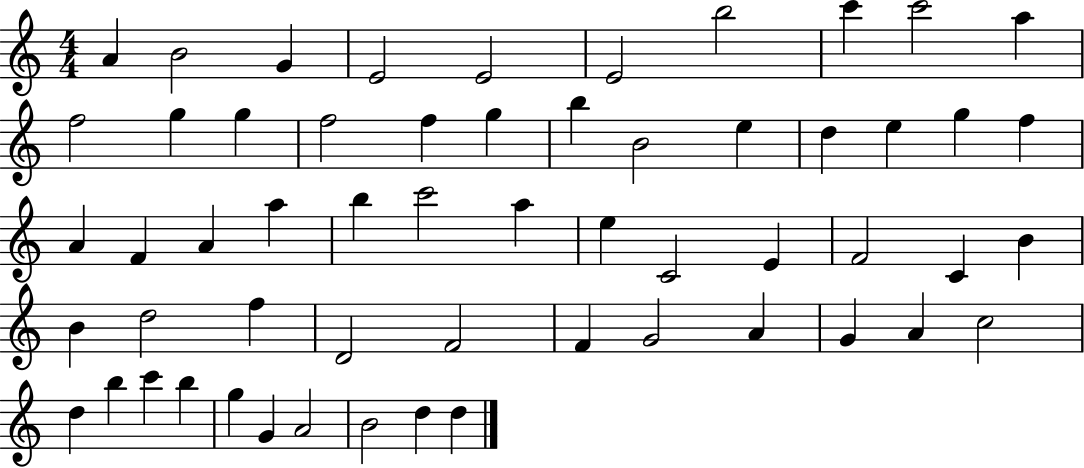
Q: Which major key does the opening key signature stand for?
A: C major